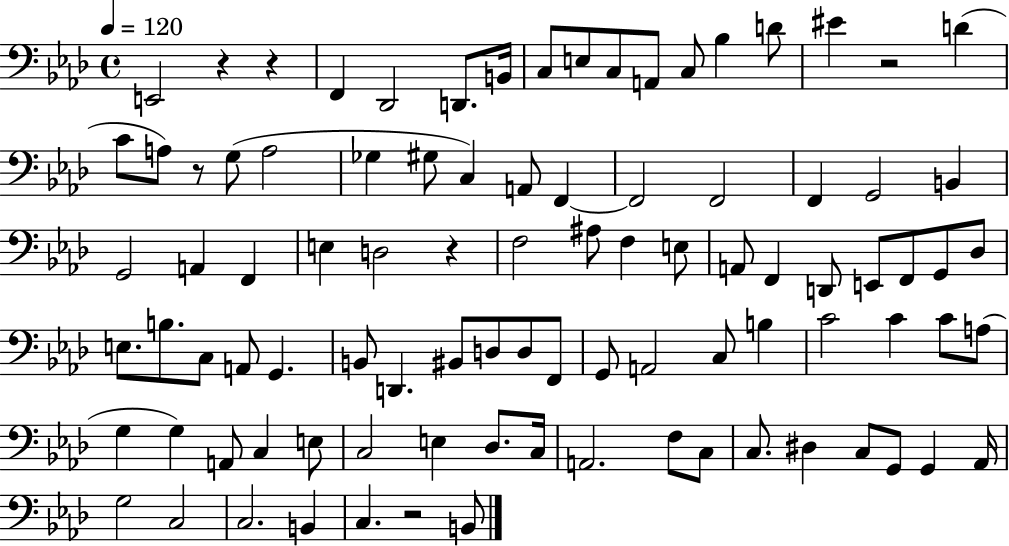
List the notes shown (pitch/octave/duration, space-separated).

E2/h R/q R/q F2/q Db2/h D2/e. B2/s C3/e E3/e C3/e A2/e C3/e Bb3/q D4/e E#4/q R/h D4/q C4/e A3/e R/e G3/e A3/h Gb3/q G#3/e C3/q A2/e F2/q F2/h F2/h F2/q G2/h B2/q G2/h A2/q F2/q E3/q D3/h R/q F3/h A#3/e F3/q E3/e A2/e F2/q D2/e E2/e F2/e G2/e Db3/e E3/e. B3/e. C3/e A2/e G2/q. B2/e D2/q. B#2/e D3/e D3/e F2/e G2/e A2/h C3/e B3/q C4/h C4/q C4/e A3/e G3/q G3/q A2/e C3/q E3/e C3/h E3/q Db3/e. C3/s A2/h. F3/e C3/e C3/e. D#3/q C3/e G2/e G2/q Ab2/s G3/h C3/h C3/h. B2/q C3/q. R/h B2/e